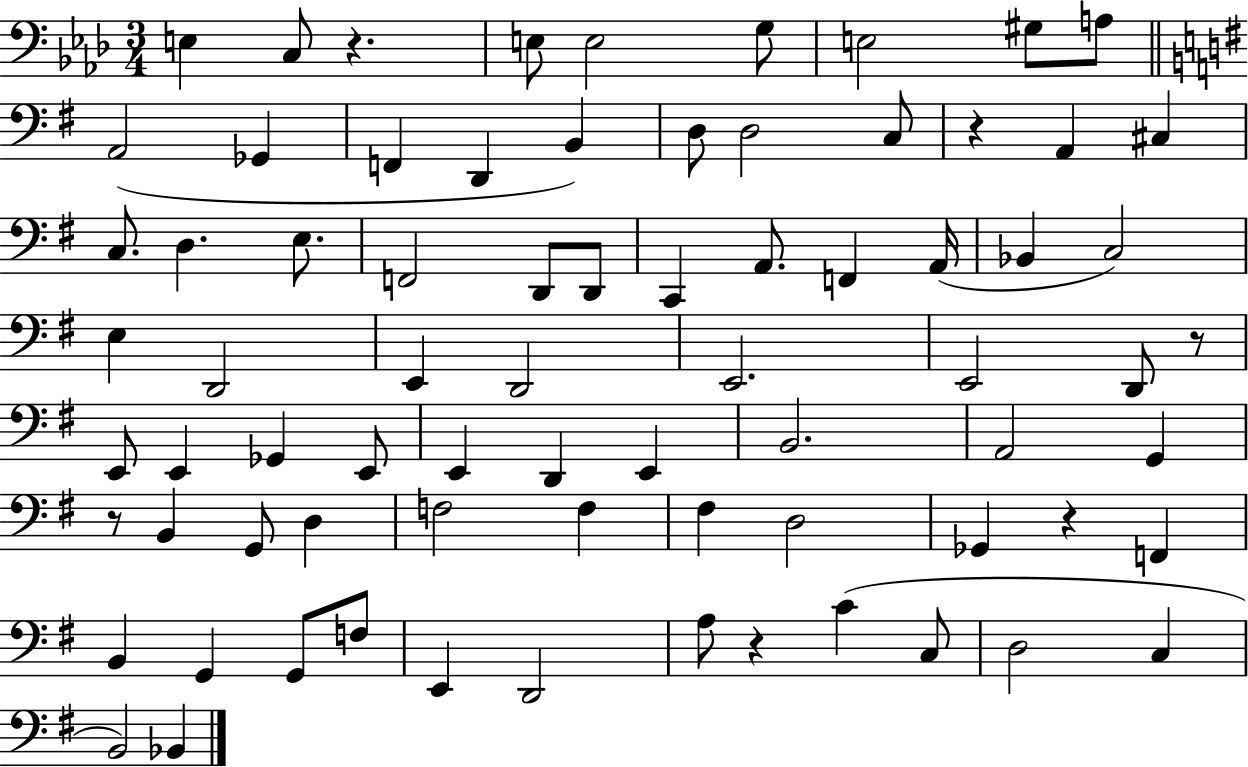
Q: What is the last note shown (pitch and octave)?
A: Bb2